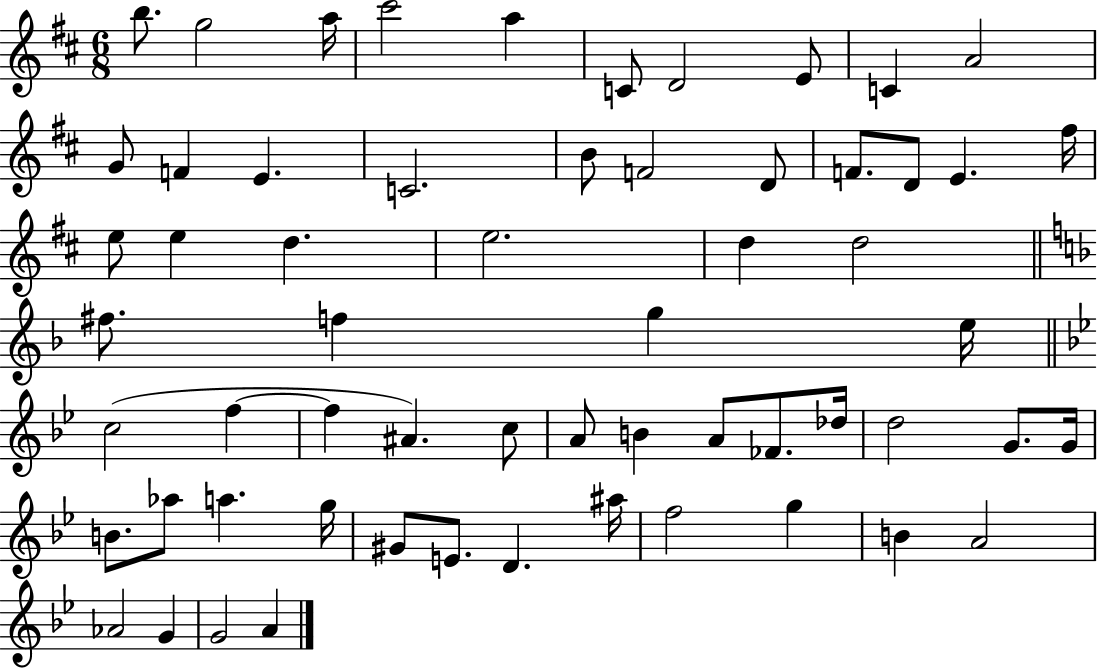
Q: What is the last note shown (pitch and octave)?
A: A4